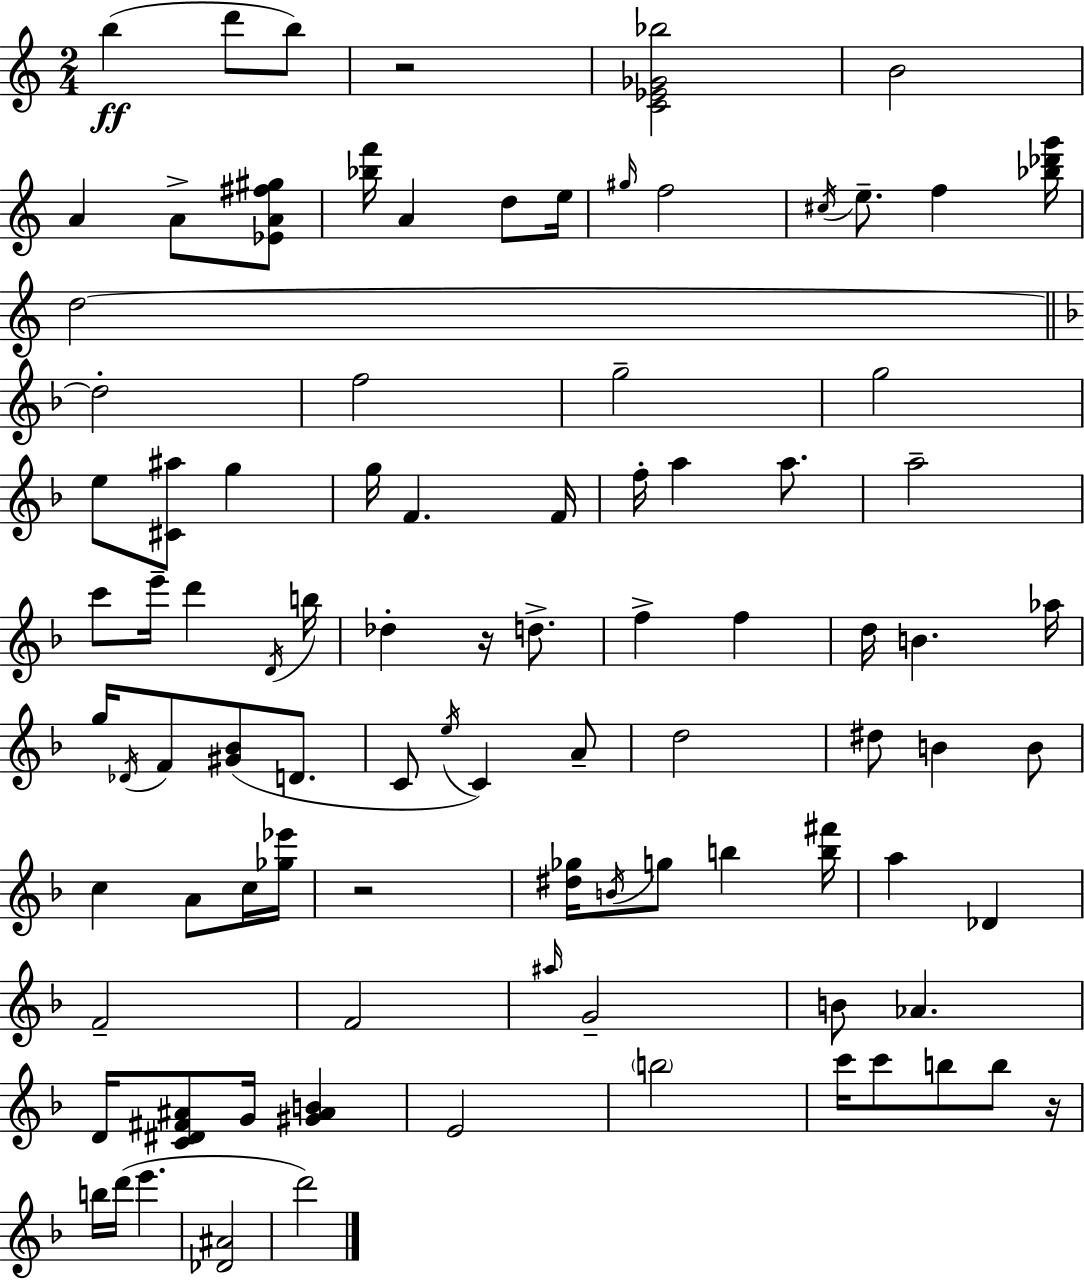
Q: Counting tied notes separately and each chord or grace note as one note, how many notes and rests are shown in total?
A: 94